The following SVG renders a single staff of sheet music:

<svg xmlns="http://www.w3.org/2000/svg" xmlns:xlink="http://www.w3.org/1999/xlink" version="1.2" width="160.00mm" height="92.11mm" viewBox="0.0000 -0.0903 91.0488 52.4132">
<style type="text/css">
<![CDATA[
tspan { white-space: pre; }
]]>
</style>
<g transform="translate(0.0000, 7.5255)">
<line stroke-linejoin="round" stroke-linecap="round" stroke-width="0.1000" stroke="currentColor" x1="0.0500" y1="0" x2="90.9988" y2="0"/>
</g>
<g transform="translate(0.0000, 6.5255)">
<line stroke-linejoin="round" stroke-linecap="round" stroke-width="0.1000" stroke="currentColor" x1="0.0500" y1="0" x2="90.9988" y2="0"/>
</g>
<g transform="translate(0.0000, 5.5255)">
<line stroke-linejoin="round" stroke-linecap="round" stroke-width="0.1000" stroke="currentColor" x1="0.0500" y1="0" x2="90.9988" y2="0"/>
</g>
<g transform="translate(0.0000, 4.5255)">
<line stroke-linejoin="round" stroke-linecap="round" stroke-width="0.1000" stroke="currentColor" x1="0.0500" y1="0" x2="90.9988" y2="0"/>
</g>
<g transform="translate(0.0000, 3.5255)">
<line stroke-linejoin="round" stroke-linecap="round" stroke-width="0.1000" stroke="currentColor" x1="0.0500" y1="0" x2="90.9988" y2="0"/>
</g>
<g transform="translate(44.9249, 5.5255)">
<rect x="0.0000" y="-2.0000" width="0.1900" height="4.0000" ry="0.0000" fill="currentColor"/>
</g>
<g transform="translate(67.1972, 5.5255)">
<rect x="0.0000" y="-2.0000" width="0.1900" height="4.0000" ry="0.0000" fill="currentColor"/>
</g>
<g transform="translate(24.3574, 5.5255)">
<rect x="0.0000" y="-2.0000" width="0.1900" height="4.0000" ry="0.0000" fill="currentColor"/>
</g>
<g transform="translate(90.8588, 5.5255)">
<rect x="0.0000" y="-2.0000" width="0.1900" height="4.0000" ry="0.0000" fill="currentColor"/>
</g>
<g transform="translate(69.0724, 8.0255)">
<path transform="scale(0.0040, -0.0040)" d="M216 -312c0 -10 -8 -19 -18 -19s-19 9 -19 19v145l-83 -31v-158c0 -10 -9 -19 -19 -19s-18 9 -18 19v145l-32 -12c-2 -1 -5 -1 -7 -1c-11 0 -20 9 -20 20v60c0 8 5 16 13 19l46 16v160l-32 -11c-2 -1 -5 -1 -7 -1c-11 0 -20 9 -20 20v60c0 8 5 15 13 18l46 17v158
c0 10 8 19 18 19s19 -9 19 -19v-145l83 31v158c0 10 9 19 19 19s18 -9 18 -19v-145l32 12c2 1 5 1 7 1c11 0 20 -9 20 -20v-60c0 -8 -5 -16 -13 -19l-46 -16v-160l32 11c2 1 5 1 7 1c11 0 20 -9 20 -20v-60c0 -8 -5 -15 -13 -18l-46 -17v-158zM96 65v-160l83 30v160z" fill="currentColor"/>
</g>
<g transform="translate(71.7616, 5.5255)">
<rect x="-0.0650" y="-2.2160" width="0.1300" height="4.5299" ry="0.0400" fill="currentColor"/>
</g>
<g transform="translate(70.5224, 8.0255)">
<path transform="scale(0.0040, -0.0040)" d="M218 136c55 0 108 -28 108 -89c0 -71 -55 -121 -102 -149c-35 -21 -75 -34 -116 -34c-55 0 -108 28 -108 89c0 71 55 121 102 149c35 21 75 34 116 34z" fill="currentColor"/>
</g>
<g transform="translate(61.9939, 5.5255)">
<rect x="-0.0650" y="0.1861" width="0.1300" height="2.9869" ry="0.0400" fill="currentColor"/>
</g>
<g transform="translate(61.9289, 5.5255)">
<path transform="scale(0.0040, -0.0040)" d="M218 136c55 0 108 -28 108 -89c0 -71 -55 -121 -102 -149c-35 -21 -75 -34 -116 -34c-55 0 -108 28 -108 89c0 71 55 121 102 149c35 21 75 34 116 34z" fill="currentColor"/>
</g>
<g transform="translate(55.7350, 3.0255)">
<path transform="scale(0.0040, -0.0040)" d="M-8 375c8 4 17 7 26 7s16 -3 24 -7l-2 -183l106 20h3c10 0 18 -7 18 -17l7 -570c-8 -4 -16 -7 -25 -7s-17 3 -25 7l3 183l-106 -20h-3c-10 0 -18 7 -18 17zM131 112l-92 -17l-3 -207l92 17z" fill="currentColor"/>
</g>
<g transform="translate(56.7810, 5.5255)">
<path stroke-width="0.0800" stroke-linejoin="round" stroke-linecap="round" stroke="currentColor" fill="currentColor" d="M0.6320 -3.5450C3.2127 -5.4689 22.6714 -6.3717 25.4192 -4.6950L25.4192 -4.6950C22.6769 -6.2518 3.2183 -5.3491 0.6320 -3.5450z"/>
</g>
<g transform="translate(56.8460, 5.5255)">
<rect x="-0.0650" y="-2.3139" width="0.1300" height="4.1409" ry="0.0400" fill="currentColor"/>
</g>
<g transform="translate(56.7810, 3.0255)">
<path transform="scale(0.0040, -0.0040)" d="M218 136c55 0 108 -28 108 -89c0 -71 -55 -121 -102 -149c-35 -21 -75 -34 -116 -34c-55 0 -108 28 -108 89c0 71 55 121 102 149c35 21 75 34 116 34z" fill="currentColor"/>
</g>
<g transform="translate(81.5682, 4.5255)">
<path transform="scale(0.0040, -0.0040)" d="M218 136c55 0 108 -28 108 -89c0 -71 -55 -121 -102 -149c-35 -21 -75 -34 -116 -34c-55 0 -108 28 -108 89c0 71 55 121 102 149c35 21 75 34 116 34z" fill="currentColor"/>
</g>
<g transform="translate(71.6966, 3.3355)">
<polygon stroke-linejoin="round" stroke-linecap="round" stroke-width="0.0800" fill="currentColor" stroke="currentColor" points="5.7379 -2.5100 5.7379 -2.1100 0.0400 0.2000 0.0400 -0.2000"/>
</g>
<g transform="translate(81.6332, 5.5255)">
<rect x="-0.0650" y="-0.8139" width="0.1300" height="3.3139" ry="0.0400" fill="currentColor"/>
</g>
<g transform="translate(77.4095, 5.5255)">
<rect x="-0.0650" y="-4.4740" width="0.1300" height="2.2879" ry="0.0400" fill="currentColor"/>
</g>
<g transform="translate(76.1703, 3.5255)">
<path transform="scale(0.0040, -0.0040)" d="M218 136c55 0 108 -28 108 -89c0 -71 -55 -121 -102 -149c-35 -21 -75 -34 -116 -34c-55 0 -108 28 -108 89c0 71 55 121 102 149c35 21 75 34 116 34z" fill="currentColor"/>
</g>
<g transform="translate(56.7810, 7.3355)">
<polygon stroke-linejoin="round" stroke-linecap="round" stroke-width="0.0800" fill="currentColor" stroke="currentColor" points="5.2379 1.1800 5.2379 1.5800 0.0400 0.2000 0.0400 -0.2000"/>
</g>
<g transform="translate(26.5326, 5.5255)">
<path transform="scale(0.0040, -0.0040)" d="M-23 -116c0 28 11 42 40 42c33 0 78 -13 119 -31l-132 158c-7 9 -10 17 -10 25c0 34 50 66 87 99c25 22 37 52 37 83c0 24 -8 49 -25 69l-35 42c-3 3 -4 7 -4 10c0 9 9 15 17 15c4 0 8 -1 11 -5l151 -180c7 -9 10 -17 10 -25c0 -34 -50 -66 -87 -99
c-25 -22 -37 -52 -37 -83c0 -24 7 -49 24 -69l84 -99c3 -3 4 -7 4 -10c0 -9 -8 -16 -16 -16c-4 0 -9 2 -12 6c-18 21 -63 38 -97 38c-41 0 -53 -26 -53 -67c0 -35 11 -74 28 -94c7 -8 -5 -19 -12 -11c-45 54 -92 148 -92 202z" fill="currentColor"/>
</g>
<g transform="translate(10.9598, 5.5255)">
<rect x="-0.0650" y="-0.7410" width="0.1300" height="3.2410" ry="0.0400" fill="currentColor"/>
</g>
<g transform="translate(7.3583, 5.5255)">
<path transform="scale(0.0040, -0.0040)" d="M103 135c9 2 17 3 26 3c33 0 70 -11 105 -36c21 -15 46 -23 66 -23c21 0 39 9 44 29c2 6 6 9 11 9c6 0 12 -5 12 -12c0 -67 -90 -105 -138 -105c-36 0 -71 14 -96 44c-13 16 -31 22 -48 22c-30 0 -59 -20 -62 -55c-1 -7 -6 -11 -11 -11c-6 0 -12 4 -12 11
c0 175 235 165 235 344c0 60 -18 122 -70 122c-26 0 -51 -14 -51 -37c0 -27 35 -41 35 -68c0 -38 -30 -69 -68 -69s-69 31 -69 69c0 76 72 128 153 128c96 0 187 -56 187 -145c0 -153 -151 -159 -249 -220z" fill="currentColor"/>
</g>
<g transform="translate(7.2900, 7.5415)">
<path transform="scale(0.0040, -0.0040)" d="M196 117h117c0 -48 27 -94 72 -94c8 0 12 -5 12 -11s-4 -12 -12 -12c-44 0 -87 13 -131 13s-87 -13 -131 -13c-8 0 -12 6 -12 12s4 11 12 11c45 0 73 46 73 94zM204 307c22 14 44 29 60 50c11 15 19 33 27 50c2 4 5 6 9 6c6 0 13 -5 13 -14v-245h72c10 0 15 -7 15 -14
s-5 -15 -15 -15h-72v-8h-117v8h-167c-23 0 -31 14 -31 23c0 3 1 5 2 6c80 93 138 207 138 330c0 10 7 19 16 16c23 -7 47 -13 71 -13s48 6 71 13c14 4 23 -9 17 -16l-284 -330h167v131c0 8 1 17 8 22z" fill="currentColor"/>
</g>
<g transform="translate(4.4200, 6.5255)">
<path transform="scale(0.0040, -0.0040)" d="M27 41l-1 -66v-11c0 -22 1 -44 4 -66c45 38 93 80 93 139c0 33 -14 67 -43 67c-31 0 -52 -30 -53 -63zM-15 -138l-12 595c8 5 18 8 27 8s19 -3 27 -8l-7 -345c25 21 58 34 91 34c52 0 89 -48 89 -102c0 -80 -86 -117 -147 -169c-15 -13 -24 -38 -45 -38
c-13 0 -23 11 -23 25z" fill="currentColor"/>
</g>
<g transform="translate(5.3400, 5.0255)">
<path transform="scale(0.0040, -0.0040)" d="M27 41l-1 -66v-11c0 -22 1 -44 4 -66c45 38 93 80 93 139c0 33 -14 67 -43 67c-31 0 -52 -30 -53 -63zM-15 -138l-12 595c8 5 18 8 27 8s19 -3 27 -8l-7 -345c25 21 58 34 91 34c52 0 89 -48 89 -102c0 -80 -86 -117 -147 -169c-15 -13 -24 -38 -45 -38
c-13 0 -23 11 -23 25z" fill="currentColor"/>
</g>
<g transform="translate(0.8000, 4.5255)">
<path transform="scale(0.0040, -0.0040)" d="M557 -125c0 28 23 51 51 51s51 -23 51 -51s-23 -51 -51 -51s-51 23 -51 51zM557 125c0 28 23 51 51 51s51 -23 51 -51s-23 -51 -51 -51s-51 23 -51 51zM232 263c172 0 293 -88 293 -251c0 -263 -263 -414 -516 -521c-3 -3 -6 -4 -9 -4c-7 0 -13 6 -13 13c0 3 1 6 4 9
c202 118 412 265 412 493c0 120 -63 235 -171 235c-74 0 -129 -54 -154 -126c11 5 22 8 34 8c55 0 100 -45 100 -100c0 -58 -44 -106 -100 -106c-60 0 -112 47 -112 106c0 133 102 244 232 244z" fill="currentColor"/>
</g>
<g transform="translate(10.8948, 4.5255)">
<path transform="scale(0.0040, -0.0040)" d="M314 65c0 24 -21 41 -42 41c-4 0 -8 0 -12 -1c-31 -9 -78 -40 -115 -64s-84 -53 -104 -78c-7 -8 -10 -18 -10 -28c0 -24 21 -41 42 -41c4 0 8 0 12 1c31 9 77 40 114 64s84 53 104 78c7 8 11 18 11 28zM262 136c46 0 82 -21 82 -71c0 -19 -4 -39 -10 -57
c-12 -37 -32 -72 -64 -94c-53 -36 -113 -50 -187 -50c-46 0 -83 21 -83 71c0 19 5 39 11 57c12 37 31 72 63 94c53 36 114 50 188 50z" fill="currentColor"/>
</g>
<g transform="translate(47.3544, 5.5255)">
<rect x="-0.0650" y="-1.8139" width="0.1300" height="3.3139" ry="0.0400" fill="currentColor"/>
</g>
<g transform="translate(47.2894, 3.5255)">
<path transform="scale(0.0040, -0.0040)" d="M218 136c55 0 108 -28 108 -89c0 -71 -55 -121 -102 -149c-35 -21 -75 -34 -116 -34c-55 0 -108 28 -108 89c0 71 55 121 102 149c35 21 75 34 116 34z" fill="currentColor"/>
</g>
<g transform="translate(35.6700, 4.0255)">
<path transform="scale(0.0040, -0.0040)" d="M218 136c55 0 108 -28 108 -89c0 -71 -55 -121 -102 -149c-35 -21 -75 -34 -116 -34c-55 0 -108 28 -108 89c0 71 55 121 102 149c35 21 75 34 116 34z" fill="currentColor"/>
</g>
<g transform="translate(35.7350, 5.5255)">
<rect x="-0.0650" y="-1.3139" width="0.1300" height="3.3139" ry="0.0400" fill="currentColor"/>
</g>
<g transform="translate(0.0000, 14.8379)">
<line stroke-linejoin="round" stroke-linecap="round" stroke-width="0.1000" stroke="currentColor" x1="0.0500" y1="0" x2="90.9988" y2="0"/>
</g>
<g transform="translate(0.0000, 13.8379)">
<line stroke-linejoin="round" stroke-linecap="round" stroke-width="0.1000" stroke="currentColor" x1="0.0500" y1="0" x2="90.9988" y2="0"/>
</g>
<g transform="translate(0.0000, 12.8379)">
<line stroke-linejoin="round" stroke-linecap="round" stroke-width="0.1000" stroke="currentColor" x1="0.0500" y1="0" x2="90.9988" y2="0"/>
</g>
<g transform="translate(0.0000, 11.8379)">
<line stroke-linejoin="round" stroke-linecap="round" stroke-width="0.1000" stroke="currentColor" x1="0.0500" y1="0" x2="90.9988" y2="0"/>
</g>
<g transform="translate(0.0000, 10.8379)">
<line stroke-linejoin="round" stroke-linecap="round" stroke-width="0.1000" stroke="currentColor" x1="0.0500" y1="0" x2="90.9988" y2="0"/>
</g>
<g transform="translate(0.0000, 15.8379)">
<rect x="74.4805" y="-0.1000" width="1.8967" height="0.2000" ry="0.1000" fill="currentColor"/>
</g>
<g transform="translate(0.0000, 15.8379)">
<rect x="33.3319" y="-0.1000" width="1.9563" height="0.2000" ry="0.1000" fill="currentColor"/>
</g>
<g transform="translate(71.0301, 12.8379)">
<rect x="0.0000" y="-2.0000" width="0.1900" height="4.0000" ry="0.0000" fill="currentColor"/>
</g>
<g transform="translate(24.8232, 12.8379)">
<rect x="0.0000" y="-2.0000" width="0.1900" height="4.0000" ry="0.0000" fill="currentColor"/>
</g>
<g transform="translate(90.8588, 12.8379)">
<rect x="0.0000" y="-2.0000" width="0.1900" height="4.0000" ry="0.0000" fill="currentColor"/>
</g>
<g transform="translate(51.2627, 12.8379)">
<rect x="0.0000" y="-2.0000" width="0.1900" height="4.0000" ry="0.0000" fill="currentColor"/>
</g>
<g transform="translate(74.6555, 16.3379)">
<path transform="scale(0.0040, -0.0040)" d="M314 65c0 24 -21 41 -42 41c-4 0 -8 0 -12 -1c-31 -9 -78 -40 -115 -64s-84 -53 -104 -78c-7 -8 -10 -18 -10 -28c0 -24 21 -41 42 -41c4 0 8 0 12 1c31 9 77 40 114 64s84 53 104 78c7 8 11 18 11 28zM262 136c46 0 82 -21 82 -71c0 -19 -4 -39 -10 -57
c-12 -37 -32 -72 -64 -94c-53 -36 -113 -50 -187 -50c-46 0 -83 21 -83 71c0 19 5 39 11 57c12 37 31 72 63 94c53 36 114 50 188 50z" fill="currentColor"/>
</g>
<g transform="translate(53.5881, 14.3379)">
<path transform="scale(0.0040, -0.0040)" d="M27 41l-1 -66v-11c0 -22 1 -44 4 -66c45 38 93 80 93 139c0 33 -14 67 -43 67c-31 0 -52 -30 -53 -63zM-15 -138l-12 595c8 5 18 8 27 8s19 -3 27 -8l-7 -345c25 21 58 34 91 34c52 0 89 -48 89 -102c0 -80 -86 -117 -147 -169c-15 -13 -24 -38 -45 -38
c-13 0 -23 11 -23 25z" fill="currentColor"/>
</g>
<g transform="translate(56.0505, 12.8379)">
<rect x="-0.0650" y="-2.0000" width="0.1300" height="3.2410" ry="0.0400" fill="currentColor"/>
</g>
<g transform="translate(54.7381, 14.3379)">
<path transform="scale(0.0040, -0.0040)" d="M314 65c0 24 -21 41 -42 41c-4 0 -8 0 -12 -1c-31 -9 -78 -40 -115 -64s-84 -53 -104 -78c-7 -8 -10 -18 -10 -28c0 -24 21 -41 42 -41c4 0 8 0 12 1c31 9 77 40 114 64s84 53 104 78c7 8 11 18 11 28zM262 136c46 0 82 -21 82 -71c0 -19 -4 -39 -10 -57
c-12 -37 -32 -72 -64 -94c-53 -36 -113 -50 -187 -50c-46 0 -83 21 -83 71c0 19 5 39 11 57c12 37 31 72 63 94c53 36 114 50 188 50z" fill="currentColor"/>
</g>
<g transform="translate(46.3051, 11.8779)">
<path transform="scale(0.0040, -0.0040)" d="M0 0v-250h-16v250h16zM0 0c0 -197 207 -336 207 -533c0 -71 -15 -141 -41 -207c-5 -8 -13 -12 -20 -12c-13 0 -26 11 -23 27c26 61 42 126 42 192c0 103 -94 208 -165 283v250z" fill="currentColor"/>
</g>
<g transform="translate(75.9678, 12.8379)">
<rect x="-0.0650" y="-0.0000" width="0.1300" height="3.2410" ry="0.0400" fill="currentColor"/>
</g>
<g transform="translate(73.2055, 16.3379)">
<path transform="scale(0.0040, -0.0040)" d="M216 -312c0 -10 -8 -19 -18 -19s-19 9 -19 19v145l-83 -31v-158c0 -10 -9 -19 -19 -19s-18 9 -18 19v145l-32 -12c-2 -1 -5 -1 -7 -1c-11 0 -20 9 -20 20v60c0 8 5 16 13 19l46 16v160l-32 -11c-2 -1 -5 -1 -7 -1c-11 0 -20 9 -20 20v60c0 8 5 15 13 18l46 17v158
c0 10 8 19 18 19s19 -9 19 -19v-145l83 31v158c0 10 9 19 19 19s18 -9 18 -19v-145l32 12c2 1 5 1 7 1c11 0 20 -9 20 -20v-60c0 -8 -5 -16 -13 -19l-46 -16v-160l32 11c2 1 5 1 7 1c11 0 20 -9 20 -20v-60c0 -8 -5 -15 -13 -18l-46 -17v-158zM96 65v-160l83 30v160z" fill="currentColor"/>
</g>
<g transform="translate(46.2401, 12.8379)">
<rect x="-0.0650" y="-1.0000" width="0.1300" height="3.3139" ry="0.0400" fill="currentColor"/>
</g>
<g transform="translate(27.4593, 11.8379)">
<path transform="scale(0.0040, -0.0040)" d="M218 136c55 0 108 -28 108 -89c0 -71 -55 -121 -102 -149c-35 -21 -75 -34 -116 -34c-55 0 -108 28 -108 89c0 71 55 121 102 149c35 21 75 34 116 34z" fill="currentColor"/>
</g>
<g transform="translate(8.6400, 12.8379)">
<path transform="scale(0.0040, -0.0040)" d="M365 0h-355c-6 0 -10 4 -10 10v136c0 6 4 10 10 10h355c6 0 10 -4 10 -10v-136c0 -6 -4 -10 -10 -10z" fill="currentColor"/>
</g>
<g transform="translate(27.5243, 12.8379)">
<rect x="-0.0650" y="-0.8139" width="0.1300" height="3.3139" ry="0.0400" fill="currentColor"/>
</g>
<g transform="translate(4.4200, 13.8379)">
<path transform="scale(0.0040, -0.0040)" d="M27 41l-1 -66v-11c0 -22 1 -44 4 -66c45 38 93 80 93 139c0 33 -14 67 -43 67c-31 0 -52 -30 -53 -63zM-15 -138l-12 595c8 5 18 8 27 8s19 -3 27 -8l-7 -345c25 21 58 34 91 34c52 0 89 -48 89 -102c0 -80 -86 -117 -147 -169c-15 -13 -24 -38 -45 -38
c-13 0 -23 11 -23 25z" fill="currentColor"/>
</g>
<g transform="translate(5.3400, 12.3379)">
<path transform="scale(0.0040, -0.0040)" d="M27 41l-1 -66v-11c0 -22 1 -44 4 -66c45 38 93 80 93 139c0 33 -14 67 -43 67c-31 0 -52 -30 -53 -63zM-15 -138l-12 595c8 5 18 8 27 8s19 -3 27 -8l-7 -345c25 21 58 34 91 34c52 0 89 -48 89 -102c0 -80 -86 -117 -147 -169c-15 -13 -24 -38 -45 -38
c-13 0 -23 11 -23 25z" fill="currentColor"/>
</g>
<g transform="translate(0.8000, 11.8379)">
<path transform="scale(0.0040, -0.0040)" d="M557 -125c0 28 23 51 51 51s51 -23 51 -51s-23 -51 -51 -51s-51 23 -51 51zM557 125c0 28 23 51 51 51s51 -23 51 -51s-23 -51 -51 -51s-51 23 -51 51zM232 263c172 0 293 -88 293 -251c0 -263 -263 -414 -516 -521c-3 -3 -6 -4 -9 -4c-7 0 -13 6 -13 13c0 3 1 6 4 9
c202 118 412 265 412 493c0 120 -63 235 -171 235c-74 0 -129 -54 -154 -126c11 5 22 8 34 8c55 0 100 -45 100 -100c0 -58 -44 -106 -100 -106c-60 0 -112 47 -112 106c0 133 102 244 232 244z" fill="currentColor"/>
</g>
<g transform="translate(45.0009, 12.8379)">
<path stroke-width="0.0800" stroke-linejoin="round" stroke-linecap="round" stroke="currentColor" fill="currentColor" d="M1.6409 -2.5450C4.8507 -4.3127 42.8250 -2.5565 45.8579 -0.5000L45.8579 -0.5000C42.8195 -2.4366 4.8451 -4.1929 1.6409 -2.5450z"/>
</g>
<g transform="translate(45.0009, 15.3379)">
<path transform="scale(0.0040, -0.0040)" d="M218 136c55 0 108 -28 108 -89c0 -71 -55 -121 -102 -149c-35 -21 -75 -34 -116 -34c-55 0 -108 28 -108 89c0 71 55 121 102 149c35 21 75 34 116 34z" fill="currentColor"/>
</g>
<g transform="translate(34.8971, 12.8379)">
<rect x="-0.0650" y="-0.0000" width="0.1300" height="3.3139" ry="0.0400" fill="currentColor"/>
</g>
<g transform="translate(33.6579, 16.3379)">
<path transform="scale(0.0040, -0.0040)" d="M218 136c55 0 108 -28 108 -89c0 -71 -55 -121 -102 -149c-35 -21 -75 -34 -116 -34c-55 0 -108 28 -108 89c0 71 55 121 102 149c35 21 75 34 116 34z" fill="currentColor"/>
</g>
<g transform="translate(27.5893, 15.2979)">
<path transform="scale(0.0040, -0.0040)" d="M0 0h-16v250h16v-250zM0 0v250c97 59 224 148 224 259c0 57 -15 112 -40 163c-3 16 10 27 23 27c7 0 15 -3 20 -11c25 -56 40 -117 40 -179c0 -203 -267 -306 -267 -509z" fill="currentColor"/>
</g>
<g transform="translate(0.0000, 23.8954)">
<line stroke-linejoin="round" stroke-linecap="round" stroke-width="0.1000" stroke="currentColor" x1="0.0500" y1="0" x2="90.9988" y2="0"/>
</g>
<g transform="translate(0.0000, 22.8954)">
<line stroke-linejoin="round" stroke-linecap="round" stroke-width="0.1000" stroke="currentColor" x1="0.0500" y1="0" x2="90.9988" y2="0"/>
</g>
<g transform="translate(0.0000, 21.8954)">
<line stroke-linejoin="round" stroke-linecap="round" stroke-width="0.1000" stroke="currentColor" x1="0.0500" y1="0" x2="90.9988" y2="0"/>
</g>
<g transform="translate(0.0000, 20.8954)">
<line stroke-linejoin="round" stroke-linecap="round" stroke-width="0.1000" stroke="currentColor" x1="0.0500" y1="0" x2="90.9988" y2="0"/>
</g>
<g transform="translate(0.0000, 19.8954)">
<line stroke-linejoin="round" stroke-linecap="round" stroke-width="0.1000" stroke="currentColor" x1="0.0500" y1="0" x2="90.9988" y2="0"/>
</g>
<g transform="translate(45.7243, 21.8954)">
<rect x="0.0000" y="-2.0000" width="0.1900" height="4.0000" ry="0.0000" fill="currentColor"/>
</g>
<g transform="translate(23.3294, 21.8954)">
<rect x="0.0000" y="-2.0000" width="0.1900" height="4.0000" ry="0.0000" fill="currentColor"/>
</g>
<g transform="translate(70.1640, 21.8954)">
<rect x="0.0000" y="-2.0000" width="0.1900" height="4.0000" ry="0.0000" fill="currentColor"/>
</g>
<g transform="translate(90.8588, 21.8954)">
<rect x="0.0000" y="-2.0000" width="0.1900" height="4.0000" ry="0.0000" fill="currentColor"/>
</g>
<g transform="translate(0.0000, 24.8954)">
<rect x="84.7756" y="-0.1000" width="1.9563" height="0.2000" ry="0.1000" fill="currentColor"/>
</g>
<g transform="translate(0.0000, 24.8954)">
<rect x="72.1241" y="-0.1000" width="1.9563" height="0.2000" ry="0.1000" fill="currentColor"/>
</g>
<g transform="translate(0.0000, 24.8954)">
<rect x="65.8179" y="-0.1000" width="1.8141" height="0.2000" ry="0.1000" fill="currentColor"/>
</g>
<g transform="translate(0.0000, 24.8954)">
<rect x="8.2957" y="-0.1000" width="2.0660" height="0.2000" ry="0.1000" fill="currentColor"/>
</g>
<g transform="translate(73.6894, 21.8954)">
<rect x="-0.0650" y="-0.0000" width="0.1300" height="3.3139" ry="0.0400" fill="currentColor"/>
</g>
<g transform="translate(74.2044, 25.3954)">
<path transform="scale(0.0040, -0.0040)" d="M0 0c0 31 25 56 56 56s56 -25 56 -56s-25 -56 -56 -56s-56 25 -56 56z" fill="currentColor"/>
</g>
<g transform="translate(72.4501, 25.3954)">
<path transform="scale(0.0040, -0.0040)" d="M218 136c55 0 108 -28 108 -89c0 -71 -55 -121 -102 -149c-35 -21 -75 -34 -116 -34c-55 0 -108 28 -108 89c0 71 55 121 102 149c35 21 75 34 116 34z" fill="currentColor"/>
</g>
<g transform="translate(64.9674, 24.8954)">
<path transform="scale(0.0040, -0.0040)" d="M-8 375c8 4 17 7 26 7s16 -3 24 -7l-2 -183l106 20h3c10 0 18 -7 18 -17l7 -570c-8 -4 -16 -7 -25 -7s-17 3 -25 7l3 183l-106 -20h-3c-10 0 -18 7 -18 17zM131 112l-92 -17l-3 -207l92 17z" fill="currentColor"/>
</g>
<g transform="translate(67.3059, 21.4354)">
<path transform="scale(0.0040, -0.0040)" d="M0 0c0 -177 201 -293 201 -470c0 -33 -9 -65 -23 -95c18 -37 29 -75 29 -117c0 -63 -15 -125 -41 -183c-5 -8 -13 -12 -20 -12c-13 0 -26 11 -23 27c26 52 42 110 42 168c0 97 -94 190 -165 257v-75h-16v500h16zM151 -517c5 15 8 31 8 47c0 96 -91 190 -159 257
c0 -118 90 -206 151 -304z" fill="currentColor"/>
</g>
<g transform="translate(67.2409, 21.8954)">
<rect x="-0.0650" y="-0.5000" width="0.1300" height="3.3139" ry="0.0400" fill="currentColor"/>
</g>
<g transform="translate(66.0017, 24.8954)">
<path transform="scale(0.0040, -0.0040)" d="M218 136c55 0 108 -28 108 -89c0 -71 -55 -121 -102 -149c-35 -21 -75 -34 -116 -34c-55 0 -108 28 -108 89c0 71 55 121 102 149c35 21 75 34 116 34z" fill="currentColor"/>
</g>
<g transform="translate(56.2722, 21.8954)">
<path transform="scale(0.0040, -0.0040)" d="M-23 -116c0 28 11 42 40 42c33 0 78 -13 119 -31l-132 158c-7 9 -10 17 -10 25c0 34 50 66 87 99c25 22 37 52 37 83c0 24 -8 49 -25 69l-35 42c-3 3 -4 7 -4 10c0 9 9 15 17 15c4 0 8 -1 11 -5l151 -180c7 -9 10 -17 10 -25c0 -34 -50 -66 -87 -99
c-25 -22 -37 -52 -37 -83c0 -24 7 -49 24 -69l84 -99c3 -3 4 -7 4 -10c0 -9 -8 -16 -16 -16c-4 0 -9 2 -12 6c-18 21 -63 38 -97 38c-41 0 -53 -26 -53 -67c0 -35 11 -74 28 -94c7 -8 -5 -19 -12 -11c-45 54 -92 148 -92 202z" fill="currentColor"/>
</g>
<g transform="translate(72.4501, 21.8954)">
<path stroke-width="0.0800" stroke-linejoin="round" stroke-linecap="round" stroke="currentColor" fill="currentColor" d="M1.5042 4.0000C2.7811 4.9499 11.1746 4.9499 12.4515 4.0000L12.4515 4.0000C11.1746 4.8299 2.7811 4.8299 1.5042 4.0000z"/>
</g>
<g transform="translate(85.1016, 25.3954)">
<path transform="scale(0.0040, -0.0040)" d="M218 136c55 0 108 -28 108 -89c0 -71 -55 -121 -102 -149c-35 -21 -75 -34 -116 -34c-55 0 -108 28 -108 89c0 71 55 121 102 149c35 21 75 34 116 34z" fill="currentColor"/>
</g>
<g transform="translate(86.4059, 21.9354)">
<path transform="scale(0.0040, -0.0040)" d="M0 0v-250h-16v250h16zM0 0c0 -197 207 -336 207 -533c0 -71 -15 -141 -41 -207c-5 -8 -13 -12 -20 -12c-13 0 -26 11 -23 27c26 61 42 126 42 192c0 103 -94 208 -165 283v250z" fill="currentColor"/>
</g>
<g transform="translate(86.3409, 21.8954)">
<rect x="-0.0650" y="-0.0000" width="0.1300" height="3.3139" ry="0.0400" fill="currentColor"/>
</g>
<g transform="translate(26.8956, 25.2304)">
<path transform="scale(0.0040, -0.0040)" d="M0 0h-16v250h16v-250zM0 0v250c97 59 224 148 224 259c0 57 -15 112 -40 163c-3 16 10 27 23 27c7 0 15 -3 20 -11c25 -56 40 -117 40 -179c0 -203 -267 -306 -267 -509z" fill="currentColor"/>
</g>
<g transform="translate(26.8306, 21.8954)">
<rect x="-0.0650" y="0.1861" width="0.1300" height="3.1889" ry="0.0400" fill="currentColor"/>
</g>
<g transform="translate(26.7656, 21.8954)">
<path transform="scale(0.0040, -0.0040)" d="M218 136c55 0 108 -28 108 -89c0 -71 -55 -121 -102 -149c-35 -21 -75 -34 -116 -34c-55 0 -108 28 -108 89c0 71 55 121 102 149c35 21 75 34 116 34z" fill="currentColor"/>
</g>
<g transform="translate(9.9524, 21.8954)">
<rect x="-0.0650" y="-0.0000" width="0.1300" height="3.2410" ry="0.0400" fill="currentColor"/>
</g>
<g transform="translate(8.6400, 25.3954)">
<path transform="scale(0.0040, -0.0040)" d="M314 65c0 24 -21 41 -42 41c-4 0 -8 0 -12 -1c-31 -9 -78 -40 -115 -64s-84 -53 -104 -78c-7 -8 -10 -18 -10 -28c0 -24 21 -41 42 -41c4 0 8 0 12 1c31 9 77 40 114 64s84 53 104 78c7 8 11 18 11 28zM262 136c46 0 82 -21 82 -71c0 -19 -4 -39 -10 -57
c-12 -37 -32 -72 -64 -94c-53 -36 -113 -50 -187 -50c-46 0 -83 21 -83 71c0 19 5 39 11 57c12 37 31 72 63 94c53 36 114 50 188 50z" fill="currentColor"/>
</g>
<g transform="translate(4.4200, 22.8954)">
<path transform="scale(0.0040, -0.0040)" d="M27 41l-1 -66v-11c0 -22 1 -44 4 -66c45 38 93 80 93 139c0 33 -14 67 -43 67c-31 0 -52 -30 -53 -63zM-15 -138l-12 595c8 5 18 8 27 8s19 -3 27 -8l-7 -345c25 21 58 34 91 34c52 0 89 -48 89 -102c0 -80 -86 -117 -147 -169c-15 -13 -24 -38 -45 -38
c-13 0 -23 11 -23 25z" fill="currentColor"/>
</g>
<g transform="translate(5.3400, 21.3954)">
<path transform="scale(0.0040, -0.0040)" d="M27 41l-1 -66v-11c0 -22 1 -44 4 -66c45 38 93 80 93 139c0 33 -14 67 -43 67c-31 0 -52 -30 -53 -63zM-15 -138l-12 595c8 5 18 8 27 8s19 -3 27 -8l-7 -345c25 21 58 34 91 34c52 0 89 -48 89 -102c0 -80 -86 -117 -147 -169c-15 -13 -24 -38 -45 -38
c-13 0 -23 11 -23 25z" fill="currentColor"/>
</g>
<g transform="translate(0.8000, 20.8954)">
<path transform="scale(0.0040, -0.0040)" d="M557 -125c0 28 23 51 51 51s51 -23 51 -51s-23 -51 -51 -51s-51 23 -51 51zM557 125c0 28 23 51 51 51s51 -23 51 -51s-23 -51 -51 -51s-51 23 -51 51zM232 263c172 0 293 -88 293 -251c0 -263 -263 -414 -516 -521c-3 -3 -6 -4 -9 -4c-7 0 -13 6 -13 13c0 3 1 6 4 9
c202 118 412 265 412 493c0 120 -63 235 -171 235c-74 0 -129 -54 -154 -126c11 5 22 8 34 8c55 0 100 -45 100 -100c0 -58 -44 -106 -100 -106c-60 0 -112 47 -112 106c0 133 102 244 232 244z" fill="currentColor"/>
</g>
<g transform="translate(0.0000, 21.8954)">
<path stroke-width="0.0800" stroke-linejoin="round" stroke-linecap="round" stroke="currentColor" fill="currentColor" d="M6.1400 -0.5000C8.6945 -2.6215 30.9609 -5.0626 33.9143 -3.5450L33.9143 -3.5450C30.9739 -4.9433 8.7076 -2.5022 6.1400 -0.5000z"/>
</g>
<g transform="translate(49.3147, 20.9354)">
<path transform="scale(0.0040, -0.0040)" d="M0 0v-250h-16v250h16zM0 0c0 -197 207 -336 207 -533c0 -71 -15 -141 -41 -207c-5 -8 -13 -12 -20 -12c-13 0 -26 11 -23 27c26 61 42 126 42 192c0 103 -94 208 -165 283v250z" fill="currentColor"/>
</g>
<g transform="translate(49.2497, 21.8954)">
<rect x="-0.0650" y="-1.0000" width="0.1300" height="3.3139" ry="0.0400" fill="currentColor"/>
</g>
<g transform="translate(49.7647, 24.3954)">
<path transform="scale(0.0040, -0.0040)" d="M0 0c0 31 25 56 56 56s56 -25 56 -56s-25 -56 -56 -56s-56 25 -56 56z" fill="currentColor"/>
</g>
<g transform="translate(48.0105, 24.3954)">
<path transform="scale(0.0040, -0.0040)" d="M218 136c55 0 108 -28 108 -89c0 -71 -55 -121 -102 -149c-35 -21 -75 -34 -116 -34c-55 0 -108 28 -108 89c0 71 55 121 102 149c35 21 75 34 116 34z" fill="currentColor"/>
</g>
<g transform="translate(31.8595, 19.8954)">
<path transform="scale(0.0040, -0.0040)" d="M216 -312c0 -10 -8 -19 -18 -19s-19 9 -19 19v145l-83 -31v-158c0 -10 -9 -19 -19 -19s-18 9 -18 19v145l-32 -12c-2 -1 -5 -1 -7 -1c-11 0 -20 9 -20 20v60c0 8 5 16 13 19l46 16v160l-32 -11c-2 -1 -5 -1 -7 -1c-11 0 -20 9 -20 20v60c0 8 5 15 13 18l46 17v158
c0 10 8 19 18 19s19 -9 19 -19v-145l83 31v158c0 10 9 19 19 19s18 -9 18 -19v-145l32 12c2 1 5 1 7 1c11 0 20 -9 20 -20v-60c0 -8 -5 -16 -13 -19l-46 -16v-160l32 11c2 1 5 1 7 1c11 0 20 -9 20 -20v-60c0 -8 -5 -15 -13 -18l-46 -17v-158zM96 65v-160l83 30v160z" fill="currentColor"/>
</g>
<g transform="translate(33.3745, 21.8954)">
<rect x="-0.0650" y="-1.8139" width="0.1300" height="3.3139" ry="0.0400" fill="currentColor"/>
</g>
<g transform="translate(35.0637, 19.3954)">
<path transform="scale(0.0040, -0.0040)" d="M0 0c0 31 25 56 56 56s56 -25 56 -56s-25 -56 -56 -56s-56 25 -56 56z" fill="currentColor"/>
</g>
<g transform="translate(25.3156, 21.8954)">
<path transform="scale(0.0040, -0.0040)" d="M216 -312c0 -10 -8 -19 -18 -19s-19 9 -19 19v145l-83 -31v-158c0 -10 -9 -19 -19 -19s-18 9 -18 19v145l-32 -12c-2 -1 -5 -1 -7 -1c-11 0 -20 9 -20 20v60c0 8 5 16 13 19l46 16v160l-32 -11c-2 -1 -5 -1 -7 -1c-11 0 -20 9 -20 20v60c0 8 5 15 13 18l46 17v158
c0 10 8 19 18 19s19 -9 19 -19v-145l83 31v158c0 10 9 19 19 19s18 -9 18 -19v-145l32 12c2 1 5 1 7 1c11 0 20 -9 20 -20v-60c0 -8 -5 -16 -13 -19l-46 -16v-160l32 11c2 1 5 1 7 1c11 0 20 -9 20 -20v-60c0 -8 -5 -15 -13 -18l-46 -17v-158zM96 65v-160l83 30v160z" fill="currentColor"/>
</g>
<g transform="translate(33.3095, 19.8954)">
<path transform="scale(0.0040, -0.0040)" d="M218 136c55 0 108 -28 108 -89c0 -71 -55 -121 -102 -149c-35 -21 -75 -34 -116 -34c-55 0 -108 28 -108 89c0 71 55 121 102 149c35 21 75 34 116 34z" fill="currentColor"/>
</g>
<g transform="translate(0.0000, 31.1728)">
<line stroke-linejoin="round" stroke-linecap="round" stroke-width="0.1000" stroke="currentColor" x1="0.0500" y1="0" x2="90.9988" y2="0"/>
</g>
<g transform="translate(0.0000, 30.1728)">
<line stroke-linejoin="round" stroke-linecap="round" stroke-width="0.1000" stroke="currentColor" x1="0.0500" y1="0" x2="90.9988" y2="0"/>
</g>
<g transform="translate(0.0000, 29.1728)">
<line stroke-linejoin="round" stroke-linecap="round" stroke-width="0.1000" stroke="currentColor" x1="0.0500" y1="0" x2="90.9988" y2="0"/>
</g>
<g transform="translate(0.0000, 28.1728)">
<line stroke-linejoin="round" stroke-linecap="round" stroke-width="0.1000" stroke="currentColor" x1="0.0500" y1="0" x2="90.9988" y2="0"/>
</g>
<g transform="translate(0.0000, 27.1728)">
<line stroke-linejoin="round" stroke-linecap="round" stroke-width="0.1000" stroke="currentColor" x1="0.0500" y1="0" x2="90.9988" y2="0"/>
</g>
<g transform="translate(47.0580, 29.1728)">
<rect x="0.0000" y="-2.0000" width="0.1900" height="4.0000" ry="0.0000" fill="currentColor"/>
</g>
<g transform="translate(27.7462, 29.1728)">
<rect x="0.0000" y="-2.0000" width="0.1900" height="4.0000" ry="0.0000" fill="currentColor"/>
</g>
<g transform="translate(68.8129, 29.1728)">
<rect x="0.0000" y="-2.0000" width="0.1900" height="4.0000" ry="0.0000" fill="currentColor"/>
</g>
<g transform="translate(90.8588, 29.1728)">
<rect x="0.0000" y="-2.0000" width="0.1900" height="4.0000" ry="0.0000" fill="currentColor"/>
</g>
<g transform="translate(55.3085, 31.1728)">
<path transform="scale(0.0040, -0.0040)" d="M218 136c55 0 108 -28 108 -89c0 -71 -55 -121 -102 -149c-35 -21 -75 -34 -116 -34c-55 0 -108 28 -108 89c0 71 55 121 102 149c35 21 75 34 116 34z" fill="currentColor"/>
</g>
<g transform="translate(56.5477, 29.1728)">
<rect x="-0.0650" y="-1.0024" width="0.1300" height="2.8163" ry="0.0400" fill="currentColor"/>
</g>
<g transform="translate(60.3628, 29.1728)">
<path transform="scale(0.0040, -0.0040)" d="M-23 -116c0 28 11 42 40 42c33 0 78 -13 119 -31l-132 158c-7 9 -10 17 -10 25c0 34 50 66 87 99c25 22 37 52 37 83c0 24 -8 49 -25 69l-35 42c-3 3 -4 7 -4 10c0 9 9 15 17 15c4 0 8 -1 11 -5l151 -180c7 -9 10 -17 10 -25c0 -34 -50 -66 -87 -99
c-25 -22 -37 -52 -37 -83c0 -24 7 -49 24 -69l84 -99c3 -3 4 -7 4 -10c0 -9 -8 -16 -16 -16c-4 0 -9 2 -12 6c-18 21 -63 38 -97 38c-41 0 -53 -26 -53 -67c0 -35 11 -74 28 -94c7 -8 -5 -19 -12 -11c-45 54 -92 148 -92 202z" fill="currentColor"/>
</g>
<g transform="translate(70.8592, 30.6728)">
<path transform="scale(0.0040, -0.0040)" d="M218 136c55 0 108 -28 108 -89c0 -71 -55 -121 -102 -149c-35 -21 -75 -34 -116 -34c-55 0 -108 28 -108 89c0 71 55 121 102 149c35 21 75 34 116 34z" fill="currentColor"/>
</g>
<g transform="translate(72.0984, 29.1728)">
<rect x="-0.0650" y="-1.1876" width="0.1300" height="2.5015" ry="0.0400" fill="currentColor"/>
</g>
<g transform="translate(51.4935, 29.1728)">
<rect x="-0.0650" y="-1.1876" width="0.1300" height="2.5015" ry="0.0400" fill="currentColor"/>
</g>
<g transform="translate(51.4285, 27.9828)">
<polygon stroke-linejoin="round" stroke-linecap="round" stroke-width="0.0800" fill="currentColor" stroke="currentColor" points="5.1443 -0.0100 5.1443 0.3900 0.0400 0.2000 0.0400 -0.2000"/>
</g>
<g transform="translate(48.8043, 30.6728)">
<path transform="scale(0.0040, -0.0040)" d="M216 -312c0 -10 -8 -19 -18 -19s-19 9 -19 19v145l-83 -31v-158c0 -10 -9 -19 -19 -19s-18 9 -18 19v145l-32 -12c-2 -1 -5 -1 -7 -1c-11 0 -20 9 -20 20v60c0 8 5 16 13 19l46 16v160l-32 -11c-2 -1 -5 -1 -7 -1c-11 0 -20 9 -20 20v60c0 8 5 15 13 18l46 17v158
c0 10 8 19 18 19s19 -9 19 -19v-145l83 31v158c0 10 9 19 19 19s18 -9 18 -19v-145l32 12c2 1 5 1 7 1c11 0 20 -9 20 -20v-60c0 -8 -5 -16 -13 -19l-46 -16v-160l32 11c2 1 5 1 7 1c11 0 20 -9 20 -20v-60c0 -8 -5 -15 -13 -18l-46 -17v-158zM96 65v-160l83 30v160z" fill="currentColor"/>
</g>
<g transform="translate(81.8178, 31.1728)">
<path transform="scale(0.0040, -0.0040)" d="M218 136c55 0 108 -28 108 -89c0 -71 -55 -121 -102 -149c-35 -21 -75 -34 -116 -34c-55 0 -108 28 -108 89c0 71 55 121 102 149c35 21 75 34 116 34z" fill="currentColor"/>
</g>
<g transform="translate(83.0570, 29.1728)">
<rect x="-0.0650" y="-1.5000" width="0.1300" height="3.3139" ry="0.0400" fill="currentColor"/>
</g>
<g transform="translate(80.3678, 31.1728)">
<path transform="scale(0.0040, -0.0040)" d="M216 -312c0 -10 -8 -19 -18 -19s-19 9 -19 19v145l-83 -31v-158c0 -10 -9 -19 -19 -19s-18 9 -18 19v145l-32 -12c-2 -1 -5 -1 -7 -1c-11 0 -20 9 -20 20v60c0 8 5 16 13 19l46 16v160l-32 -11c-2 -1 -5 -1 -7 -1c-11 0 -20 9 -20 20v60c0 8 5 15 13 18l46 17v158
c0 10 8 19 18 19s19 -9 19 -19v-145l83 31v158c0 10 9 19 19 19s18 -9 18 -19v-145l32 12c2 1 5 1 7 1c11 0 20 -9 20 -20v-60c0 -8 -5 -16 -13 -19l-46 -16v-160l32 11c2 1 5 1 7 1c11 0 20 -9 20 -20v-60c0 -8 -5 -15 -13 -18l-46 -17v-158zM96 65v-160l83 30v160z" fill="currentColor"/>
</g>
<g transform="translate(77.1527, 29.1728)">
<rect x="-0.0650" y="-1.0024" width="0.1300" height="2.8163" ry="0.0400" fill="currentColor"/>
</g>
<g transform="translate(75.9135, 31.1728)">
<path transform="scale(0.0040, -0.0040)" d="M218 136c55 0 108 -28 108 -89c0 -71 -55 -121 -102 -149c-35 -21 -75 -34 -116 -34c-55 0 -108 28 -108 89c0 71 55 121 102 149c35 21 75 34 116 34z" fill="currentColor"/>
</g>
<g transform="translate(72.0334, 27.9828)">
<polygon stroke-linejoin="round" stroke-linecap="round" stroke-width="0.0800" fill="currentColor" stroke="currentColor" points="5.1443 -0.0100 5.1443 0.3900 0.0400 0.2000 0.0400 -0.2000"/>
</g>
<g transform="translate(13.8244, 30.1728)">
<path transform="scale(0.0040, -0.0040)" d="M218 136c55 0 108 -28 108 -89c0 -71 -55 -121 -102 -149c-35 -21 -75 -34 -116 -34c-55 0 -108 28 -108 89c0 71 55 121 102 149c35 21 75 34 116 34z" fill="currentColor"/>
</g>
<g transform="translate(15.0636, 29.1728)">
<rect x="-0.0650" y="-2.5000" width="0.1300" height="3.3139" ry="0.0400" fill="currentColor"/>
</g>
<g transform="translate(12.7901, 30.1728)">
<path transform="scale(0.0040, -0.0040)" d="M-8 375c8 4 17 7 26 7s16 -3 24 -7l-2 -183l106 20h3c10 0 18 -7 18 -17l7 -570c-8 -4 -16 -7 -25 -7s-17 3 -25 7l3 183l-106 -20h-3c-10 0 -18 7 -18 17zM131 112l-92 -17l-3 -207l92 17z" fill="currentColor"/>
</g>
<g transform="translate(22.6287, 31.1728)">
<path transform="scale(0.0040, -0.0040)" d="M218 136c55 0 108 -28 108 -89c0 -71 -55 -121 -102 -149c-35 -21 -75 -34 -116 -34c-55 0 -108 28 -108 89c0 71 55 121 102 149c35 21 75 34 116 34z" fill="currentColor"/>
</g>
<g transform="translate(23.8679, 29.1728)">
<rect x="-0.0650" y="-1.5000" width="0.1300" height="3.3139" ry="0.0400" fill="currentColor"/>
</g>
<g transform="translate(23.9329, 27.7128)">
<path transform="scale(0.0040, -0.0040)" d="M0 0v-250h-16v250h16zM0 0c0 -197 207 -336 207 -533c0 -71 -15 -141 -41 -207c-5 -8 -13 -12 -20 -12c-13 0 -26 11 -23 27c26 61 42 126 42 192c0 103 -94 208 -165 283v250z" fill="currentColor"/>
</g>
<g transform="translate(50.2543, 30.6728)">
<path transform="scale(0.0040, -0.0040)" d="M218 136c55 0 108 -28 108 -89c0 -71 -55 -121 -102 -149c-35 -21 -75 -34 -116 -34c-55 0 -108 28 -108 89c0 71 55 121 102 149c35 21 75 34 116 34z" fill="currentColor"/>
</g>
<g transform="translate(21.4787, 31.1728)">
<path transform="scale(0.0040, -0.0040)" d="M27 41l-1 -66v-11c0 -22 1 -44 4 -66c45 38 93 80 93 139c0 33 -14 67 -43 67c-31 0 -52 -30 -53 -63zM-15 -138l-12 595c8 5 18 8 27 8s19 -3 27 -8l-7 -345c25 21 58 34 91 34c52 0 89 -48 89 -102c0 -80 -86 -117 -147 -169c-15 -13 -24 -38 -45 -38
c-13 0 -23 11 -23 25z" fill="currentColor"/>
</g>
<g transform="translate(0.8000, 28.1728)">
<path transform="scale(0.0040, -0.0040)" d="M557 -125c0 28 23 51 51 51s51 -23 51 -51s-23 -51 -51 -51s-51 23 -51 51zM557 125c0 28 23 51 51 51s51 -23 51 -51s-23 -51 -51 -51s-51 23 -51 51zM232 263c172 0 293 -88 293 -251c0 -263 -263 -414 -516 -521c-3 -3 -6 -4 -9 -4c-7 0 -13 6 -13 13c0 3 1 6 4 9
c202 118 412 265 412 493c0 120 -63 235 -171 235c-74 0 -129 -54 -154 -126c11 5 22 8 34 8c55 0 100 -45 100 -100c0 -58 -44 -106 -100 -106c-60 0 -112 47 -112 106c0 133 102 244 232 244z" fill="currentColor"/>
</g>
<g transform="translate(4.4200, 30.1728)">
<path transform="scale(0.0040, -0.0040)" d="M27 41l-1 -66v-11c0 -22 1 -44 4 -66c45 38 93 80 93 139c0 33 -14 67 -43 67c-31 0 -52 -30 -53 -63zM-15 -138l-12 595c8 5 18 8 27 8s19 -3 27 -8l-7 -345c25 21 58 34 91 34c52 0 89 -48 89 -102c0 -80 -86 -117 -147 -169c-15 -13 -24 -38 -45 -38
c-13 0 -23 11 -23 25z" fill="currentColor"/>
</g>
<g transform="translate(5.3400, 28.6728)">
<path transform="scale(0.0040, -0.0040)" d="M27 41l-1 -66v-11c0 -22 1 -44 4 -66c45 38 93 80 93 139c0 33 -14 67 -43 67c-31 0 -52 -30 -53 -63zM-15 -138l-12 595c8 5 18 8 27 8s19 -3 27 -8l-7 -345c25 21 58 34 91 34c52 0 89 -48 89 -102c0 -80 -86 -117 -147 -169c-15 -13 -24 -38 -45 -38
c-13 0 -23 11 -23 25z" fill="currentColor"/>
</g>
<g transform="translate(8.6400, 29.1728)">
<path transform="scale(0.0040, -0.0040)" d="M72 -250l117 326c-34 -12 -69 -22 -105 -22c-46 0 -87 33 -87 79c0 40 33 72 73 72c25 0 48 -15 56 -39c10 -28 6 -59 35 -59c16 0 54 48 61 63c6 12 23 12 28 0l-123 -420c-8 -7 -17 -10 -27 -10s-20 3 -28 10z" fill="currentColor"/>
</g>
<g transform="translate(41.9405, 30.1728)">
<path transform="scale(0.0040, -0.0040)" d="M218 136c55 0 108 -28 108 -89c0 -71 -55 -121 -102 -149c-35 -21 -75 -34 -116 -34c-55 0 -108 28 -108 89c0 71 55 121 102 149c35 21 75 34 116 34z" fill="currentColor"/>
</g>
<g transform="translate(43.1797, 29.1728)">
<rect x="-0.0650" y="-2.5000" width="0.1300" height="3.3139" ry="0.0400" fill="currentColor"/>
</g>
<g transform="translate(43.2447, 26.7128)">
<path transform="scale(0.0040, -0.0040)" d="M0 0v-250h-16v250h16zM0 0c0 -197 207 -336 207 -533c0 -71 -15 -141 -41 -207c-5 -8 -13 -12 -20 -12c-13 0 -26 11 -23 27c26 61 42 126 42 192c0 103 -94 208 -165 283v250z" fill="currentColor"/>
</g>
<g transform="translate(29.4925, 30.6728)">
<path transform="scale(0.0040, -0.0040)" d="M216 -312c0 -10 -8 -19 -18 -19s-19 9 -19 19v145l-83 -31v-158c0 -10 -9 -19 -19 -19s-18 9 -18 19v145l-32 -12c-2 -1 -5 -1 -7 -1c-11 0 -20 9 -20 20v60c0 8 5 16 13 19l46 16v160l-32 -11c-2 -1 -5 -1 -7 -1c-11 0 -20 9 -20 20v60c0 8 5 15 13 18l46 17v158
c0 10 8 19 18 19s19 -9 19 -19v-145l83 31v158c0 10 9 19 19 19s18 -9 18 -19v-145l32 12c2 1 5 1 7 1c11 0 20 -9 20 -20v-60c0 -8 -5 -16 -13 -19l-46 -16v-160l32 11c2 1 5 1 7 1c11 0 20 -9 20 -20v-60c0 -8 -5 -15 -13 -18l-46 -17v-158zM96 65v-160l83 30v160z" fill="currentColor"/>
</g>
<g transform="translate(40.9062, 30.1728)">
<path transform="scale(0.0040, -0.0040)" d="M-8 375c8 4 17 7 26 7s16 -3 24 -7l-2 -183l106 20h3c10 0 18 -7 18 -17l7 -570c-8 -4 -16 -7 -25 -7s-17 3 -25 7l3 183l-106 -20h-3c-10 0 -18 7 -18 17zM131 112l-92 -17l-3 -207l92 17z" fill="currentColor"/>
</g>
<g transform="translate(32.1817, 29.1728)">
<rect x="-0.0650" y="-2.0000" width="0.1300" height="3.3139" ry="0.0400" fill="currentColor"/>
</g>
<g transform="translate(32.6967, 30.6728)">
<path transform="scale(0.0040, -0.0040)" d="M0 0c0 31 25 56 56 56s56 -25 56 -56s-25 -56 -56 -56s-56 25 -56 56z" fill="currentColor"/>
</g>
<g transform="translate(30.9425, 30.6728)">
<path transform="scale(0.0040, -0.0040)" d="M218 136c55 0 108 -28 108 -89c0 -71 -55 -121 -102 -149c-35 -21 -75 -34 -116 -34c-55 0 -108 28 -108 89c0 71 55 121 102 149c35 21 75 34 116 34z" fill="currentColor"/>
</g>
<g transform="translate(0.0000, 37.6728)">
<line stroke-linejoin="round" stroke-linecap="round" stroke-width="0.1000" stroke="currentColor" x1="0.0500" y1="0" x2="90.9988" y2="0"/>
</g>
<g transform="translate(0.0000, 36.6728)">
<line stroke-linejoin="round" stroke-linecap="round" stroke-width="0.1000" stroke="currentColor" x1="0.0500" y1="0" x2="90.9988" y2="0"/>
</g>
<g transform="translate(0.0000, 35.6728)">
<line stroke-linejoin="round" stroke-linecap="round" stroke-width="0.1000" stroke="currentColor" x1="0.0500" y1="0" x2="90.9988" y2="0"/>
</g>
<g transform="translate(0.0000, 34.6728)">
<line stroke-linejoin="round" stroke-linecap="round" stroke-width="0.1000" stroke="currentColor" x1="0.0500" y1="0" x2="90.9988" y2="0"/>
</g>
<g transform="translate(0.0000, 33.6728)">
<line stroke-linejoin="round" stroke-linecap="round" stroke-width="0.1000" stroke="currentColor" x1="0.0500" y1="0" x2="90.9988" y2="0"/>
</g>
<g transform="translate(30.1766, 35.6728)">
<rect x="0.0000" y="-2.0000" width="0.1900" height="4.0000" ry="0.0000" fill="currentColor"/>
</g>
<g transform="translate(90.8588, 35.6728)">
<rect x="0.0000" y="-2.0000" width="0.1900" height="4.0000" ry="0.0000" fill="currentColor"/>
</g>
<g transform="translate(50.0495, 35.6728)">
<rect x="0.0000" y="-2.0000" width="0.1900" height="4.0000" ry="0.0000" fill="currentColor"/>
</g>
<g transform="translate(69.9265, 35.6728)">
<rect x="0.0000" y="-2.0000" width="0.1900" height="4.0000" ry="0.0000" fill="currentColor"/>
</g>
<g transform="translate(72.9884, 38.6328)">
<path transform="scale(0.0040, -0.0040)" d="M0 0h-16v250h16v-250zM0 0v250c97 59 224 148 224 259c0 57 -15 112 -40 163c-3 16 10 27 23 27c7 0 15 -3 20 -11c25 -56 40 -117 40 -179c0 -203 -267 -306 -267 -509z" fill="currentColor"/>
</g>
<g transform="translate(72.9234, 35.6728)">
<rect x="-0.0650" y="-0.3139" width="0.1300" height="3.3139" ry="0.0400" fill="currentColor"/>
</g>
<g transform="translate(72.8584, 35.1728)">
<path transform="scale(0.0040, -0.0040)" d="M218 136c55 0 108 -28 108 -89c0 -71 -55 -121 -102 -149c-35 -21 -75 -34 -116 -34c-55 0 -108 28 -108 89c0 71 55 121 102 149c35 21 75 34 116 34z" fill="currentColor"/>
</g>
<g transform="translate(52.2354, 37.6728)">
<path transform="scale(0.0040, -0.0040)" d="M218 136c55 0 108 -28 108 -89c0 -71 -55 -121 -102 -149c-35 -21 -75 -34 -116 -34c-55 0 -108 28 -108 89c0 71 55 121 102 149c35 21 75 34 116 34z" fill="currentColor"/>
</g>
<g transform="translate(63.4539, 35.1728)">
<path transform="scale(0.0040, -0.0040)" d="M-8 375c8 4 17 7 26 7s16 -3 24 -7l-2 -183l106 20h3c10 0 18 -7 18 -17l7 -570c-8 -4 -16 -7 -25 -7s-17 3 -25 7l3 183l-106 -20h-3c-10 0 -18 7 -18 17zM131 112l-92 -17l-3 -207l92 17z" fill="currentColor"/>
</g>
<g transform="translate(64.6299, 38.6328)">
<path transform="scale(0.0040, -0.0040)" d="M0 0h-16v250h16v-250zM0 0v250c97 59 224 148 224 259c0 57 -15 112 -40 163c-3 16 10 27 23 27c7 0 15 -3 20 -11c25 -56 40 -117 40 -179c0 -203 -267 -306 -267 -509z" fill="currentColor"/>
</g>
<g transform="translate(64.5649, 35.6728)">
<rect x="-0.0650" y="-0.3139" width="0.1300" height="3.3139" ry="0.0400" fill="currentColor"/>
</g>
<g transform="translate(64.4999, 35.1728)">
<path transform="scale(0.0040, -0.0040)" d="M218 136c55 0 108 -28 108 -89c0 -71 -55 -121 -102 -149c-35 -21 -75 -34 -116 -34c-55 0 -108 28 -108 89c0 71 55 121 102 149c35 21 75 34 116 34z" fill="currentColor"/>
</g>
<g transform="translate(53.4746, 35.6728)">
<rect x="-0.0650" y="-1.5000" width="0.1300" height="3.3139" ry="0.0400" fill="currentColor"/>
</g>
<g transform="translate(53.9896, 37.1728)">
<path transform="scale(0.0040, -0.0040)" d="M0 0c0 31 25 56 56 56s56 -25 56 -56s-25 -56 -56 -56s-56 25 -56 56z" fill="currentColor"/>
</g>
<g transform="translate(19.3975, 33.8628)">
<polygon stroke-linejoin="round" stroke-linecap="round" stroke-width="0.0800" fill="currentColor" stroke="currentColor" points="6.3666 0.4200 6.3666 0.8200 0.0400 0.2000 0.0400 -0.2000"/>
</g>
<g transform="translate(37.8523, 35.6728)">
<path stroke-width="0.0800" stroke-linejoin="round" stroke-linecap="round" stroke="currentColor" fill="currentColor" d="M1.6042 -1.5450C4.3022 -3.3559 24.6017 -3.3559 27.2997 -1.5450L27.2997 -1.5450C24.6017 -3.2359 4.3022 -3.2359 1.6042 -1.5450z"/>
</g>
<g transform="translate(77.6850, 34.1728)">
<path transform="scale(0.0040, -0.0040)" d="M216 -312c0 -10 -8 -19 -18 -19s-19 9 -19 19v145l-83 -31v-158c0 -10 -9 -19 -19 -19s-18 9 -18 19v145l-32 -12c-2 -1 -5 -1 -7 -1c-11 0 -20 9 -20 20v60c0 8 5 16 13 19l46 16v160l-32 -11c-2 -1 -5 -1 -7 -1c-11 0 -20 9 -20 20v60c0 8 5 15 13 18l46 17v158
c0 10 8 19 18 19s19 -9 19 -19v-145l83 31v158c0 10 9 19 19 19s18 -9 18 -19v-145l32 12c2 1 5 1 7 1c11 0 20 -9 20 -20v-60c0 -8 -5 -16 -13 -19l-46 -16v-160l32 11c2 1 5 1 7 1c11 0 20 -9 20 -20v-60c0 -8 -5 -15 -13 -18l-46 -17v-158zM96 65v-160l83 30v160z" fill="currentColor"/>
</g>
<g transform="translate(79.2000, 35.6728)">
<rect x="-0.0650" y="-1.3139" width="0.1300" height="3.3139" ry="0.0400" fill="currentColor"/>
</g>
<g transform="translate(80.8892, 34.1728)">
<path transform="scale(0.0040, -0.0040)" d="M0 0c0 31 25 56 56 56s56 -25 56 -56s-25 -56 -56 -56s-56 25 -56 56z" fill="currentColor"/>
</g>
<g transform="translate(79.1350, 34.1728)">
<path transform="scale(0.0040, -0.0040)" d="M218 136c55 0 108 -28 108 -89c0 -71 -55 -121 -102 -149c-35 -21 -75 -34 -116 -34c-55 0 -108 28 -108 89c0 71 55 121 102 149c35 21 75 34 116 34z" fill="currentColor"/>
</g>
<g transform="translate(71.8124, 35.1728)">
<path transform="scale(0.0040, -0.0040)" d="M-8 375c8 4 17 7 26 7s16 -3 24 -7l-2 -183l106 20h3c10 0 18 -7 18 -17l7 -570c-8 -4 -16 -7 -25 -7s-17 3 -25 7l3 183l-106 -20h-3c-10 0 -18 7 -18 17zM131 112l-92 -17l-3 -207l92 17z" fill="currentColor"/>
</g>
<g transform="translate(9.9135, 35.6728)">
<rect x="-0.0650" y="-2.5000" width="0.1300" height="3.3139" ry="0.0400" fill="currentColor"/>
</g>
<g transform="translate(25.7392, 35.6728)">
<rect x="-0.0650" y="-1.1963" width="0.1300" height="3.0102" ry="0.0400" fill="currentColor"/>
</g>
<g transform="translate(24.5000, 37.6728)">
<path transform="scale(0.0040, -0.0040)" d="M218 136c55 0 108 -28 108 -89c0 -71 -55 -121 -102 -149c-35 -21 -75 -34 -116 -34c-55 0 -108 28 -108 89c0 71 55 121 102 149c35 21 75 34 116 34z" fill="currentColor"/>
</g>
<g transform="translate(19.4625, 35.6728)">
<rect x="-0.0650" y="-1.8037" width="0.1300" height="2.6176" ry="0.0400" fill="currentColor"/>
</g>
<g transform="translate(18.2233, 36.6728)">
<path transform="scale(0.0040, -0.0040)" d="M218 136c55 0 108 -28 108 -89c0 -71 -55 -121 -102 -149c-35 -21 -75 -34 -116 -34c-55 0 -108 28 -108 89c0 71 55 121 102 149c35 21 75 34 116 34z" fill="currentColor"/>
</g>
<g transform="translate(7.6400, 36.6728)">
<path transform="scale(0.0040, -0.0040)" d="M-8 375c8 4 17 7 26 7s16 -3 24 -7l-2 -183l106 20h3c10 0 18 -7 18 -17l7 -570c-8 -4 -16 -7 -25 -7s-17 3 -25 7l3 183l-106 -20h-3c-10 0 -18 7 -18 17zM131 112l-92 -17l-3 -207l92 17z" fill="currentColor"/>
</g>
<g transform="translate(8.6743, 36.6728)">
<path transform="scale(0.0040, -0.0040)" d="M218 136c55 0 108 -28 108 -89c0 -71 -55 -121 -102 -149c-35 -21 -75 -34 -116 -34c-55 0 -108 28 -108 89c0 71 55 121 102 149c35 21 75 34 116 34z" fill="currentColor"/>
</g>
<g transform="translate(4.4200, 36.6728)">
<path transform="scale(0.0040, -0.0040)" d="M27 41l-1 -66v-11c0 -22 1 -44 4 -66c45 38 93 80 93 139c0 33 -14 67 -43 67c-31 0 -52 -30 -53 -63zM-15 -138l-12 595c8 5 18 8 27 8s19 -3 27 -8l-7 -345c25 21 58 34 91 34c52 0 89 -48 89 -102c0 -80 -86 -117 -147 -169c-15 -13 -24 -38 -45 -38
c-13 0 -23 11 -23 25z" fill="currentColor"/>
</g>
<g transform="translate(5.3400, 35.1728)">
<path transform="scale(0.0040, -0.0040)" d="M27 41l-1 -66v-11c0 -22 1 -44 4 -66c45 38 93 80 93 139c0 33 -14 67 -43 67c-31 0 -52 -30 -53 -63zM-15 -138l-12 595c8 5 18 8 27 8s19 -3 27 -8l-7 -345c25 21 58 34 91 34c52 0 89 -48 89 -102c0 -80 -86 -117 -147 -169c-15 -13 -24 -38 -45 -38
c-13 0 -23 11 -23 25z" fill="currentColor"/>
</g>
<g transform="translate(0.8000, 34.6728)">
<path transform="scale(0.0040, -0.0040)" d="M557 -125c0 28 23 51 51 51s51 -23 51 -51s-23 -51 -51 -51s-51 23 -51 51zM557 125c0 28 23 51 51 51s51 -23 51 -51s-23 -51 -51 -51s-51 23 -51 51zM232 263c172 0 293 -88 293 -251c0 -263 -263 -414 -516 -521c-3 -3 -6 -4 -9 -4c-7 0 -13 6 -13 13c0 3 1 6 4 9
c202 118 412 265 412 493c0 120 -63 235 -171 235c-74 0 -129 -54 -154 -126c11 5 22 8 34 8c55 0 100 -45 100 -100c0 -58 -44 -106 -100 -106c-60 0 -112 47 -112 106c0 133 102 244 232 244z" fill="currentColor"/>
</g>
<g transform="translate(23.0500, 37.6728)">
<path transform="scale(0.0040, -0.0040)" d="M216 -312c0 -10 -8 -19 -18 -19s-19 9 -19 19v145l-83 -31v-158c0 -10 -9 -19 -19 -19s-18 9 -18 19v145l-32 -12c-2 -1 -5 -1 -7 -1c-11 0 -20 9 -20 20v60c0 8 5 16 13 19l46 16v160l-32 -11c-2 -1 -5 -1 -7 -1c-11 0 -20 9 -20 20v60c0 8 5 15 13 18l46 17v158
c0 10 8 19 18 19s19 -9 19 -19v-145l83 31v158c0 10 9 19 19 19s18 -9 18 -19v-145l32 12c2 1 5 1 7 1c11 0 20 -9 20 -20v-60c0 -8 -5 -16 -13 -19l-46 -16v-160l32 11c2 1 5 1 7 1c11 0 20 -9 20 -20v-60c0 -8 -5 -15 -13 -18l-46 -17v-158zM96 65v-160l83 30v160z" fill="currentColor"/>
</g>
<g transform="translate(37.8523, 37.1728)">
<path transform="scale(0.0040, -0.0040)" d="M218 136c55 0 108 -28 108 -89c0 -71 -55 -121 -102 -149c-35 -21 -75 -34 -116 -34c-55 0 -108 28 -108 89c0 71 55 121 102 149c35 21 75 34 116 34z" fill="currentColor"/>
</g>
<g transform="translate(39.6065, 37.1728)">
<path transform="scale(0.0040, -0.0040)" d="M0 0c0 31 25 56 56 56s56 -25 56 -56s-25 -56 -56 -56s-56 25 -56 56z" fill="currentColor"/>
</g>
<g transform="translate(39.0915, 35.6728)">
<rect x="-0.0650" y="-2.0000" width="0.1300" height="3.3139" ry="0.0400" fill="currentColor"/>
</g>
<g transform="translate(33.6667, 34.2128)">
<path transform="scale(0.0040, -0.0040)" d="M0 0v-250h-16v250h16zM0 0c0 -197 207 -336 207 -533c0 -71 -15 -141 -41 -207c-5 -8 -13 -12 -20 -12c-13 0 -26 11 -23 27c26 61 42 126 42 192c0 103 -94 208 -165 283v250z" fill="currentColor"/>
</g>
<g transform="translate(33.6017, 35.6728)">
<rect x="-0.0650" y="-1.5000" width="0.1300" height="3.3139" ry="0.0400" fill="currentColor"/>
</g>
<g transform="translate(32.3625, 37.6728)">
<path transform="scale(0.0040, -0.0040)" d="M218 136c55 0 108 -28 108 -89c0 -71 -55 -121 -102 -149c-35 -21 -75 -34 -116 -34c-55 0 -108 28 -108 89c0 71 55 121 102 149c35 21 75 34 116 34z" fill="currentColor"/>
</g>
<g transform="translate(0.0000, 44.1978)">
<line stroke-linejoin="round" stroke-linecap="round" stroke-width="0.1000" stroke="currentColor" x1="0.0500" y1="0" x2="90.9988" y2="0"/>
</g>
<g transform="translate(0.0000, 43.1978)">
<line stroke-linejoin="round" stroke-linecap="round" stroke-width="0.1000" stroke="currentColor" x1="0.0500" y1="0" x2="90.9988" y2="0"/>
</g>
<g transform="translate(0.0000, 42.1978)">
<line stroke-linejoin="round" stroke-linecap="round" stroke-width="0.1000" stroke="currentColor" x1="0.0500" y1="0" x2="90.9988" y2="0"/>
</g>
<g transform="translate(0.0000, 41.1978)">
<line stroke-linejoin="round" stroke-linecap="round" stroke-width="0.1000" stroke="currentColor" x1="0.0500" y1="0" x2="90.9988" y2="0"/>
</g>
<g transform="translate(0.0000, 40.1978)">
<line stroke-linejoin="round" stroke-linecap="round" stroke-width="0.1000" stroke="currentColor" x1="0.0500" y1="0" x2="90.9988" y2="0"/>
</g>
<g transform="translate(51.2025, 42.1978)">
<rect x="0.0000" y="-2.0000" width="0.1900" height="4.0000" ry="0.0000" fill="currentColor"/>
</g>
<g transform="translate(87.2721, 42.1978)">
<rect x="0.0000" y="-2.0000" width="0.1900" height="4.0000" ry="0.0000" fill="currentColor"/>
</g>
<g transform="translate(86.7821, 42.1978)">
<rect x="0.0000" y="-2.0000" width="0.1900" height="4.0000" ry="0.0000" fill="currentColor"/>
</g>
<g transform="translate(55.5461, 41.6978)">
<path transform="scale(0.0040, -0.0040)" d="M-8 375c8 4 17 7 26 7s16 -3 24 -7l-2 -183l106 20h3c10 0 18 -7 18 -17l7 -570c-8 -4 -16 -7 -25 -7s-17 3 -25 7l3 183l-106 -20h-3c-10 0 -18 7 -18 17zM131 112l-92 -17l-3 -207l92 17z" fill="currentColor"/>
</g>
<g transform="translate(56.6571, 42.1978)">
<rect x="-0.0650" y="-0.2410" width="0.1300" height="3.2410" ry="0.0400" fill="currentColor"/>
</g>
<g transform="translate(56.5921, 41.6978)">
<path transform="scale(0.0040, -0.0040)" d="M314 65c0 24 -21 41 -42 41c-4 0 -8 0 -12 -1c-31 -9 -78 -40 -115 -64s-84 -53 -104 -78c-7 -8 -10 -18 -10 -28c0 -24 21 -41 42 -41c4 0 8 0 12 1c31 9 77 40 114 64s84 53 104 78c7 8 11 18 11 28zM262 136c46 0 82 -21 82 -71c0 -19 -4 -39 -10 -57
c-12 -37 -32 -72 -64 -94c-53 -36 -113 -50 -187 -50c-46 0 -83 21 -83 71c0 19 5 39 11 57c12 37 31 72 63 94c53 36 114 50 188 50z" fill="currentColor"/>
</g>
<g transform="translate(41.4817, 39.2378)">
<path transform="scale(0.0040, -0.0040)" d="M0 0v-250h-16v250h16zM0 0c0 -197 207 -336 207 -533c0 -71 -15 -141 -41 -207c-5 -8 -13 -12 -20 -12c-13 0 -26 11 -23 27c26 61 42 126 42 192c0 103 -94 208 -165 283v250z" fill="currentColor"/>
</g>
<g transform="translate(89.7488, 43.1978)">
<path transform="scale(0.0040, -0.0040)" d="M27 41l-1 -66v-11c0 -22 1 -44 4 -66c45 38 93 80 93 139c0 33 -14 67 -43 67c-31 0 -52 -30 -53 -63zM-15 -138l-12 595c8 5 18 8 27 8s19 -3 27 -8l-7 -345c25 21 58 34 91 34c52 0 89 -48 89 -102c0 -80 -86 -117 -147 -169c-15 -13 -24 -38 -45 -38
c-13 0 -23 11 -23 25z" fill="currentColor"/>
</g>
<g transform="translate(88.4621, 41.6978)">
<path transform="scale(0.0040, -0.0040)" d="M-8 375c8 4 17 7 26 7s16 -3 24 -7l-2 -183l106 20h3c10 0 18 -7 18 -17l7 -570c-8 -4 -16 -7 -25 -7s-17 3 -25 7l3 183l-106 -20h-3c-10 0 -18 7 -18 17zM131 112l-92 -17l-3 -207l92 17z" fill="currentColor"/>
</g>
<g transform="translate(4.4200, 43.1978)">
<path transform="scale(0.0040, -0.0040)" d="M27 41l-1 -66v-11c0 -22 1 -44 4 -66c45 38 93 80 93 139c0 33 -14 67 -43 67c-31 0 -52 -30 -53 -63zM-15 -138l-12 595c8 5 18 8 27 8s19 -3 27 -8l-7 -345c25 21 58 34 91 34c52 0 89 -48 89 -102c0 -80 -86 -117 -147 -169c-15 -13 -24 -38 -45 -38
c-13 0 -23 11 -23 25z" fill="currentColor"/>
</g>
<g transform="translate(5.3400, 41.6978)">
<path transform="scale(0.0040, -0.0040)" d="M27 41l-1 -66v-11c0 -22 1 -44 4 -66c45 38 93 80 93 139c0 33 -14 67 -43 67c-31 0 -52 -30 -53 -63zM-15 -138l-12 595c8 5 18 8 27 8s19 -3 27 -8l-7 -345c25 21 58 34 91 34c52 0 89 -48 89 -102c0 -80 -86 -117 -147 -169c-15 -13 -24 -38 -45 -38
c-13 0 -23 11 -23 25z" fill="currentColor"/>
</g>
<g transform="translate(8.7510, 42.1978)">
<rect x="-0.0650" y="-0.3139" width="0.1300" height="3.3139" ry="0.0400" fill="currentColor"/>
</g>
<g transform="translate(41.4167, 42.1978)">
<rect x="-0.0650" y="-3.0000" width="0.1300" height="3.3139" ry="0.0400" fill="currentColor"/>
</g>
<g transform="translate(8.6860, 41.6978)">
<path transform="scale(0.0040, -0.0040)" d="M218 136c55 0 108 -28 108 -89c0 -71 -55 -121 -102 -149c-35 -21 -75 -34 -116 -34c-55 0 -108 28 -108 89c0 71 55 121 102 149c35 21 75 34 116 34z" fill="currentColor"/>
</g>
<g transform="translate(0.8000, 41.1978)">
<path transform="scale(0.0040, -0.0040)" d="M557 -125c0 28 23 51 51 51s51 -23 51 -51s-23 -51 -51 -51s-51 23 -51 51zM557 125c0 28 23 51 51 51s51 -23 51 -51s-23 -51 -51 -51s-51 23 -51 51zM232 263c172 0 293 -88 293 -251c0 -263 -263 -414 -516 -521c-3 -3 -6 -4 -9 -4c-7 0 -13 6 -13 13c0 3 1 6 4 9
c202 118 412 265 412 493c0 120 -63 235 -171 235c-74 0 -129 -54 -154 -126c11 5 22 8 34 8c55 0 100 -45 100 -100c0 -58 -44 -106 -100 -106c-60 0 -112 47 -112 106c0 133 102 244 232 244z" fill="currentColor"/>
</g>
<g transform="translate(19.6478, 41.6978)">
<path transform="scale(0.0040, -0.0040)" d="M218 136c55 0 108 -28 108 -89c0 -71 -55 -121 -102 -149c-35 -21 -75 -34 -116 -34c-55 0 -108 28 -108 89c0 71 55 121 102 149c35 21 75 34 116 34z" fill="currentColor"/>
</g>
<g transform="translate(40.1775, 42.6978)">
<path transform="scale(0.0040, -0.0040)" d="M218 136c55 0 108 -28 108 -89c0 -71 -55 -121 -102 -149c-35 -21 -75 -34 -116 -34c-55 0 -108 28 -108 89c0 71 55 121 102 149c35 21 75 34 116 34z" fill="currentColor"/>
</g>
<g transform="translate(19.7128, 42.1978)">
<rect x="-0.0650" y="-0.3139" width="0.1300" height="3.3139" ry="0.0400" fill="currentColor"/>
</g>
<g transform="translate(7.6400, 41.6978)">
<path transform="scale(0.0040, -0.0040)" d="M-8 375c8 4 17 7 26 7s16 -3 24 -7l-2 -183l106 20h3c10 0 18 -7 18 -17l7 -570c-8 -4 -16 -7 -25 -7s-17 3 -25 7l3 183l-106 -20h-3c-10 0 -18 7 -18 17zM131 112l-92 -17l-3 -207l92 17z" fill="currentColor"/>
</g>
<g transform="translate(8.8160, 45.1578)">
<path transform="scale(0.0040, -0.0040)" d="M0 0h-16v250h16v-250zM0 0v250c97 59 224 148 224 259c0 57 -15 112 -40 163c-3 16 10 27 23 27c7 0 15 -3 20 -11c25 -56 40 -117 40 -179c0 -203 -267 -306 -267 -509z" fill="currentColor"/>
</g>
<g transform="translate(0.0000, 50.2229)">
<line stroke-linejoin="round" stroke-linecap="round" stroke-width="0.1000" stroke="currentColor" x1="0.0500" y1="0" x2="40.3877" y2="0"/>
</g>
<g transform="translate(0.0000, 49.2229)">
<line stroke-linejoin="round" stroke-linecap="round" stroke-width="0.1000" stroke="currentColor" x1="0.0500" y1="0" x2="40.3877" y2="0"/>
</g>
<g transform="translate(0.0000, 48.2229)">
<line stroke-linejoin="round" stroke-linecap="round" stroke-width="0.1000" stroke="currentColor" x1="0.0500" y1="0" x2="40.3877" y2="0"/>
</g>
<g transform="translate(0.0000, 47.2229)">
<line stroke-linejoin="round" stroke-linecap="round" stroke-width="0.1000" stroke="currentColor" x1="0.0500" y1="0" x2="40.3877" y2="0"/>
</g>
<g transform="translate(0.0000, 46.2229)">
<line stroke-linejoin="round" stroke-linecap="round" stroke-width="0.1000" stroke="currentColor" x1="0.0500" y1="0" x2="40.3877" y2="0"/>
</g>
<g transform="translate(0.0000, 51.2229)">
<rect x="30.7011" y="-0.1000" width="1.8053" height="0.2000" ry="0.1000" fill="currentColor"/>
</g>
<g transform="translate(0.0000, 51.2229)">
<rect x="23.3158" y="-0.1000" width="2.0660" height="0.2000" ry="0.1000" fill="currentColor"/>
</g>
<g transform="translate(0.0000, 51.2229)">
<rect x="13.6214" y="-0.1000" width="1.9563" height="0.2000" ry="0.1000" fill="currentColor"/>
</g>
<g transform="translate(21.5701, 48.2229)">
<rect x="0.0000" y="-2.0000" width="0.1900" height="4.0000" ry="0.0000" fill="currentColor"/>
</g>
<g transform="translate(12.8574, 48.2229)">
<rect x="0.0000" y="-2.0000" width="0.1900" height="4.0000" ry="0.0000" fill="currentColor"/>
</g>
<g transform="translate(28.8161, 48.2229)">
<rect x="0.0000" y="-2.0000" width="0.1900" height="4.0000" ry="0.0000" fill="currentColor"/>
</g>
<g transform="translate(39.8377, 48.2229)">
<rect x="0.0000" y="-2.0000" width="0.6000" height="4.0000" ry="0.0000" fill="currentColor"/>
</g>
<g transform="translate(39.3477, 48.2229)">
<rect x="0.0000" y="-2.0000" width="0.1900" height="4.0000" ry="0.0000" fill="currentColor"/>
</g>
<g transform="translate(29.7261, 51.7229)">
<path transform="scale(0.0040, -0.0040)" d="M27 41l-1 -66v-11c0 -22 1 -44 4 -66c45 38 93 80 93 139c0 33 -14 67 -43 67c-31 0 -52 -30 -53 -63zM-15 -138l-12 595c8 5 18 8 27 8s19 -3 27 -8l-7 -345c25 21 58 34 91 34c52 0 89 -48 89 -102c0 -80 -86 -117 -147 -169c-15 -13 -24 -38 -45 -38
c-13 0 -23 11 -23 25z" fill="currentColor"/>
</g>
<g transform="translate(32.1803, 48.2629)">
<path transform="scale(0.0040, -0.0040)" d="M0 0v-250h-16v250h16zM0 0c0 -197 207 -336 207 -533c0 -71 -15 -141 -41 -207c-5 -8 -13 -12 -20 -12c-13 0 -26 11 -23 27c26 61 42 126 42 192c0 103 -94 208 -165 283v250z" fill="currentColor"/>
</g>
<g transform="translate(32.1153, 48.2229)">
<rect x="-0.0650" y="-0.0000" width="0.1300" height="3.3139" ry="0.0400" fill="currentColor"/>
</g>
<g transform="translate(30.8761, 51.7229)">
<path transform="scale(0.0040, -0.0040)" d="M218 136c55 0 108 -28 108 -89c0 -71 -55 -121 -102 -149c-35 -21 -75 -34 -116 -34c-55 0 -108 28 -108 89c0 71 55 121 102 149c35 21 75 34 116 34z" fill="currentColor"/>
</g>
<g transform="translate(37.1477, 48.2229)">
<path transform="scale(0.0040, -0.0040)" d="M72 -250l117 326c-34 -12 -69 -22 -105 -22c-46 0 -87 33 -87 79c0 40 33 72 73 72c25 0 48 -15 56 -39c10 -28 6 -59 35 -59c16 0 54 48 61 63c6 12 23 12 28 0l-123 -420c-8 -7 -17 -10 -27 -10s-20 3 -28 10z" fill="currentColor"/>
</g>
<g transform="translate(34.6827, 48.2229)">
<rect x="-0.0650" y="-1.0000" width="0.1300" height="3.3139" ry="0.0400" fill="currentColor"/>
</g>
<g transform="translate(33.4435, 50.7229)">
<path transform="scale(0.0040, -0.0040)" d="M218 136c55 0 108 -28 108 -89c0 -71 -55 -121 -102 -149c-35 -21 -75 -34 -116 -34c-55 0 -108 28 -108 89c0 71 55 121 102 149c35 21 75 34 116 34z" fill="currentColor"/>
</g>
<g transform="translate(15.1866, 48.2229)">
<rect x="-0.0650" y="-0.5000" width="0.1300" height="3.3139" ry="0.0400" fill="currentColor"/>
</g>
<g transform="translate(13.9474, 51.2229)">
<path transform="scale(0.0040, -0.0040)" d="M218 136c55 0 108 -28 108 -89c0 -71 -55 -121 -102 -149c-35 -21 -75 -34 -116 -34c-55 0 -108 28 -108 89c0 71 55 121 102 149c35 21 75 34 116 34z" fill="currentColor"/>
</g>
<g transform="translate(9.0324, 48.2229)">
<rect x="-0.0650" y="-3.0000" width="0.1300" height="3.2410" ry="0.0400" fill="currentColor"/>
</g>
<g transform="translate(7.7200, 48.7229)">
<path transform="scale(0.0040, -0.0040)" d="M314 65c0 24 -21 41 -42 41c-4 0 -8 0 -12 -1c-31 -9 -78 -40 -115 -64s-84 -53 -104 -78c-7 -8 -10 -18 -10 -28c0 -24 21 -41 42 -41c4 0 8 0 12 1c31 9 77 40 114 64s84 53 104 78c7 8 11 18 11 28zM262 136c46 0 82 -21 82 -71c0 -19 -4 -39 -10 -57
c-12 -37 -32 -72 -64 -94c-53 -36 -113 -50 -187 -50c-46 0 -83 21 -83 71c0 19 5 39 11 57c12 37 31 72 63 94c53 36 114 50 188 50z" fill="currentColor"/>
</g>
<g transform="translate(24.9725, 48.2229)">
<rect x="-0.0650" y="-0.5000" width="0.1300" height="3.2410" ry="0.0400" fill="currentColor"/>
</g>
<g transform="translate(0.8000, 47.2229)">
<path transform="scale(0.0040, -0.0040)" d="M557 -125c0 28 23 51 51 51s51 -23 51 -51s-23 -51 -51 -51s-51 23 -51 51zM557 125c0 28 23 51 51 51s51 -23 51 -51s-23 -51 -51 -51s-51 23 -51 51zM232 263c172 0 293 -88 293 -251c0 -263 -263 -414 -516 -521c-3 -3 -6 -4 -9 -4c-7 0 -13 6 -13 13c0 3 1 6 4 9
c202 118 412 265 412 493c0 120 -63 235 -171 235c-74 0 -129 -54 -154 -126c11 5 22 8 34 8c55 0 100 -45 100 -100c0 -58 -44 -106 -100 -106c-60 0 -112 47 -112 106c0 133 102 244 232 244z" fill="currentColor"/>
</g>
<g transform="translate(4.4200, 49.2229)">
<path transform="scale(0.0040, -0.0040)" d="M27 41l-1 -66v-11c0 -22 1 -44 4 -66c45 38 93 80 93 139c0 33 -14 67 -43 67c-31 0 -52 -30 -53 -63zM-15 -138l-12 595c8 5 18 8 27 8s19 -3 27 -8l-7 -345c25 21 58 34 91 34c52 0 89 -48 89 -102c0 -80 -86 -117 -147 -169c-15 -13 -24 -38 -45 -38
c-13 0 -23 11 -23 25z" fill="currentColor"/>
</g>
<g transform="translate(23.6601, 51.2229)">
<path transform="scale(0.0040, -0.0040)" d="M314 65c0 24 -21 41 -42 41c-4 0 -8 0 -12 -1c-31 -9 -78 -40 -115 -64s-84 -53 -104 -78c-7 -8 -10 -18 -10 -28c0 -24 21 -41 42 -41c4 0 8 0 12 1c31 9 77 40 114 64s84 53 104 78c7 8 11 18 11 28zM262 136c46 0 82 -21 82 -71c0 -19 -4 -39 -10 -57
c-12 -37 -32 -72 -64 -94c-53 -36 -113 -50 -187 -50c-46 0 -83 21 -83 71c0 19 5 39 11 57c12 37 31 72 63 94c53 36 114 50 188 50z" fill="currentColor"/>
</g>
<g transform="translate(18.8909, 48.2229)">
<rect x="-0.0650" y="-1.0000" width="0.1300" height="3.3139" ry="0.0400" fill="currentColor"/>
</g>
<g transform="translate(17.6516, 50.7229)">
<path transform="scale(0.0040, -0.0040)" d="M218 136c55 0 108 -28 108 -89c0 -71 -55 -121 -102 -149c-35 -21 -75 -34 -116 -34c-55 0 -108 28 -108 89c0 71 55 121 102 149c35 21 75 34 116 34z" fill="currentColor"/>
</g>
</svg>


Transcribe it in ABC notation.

X:1
T:
M:2/4
L:1/8
K:Bb clef=bass
F,4 | z2 G,2 | A,2 (=B, D, | ^F,, A, =F,2) |
z4 | F, D,,2 (F,, | _A,,4 | ^D,,4 |
D,,4 | ^D, ^A,3) | F,,3/2 z2 =E,,/2 | D,,3- D,, |
z =B,,2 _G,, | ^A,,3 =B,, | ^A,, G,, z2 | A,, G,, ^G,,2 |
=B,,2 =B,, ^G,, | G,, (A,,3 | G,,3 =E,) | =E, ^G,3 |
=E, =E,2 C, | =E,4 ||
K:Dm clef=bass
C,4 | E,,2 F,,2 | E,,4 | _D,, F,,2 z |]